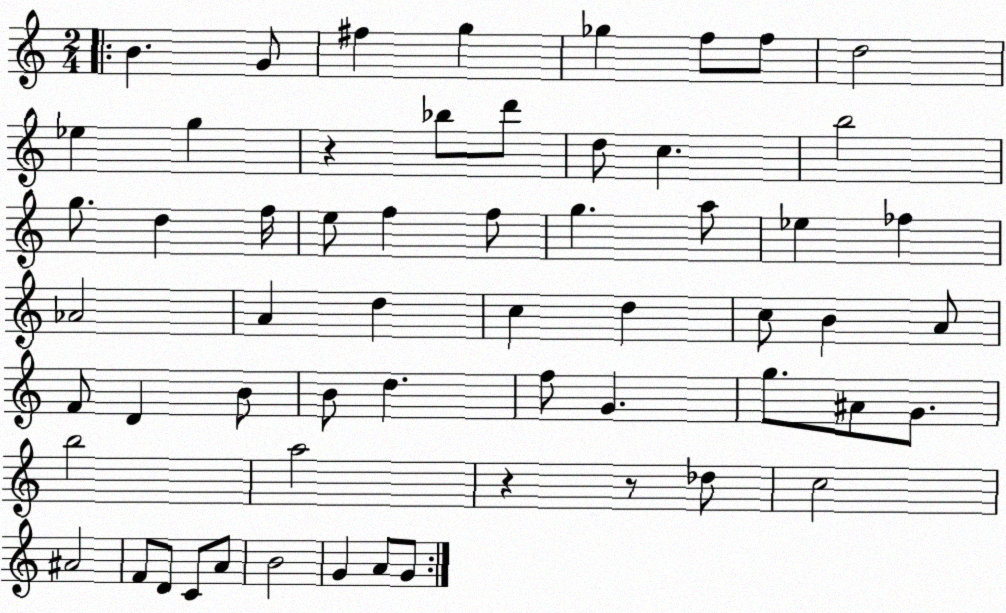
X:1
T:
M:2/4
L:1/8
K:C
|: B3 G | ^f2 g2 | _g2 f f | d4 |
_e2 g2 | z2 _b d' | d c3 | b4 |
g3/2 d2 f/2 | e f2 f | g3 a | _e2 _f2 |
_A4 | A2 d2 | c2 d2 | c B2 A |
F D2 B | B d3 | f G3 | g3/2 ^A G3/2 |
b4 | a4 | z2 z _d | c4 |
^A4 | F D C A | B4 | G2 A G :|